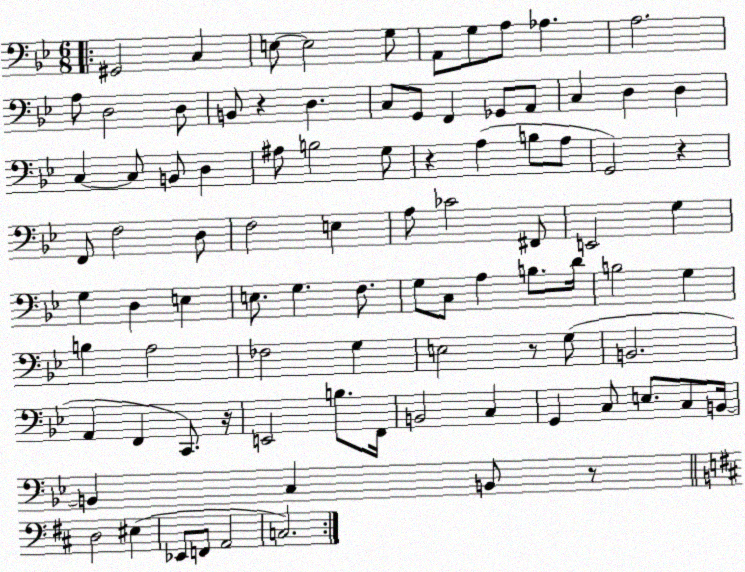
X:1
T:
M:6/8
L:1/8
K:Bb clef=bass
|: ^G,,4 C,2 | =E,- =E,4 G, | A,, G, A, _A,3 | A,6 |
A, D,4 D, | =B,, z2 D,3 | C, G,, F,,2 _G,, A,, | C,2 D,2 D,2 |
C,2- C, =B,, D,2 | ^A, =B,4 G, | z2 (A,2 =B, A, | G,,4) z2 |
F,, F,4 D, | F,4 =E,2 | A, _C4 ^F,, | =E,,4 G,2 |
G,2 D,2 =E,2 | =E,3/2 G,3 F,3/2 | G, C, A,2 =B,3/2 D/2 | =B,4 G,2 |
=B,2 A,4 | _F,4 G,2 | =E,4 z (G, | =B,,6 |
A,,2 F,,2 C,,3/2) z/2 | =E,,4 =B,3/2 F,,/2 | =B,,4 C,2 | G,,2 C, =E,3/2 C, =B,,/2- |
=B,,2 C,2 =B,, z ||
K:D clef=bass
D,4 (^E,2 | _E,, =F,, A,,4 | =C,6) :|